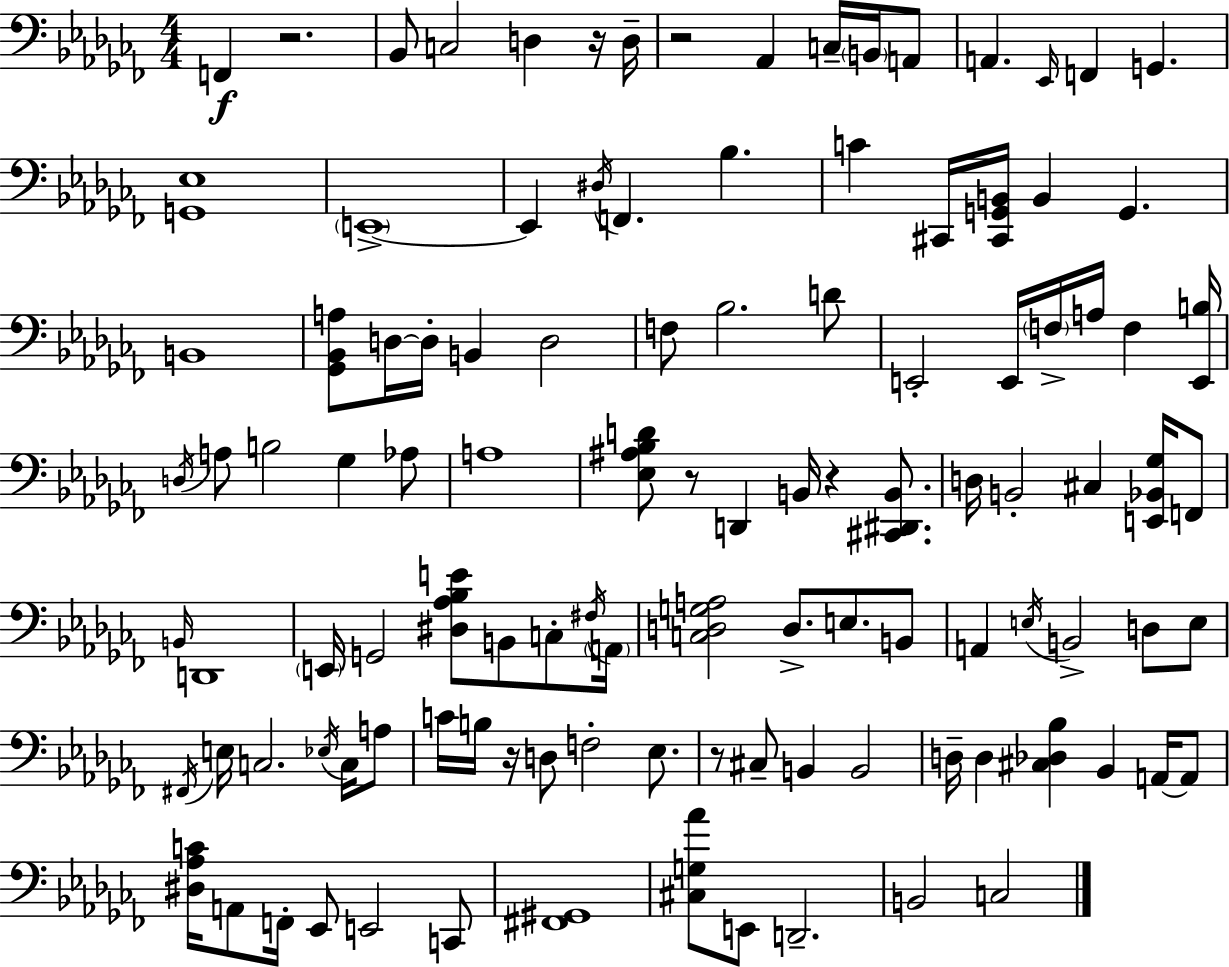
F2/q R/h. Bb2/e C3/h D3/q R/s D3/s R/h Ab2/q C3/s B2/s A2/e A2/q. {Eb2/s} F2/q G2/q. [G2,Eb3]/w E2/w E2/q {D#3/s} F2/q. Bb3/q. C4/q C#2/s [C#2,G2,B2]/s B2/q G2/q. B2/w [Gb2,Bb2,A3]/e D3/s D3/s B2/q D3/h F3/e Bb3/h. D4/e E2/h E2/s F3/s A3/s F3/q [E2,B3]/s {D3/s} A3/e B3/h Gb3/q Ab3/e A3/w [Eb3,A#3,Bb3,D4]/e R/e D2/q B2/s R/q [C#2,D#2,B2]/e. D3/s B2/h C#3/q [E2,Bb2,Gb3]/s F2/e {B2/s} D2/w E2/s G2/h [D#3,Ab3,Bb3,E4]/e B2/e C3/e {F#3/s} A2/s [C3,D3,G3,A3]/h D3/e. E3/e. B2/e A2/q {E3/s} B2/h D3/e E3/e {F#2/s} E3/s C3/h. {Eb3/s} C3/s A3/e C4/s B3/s R/s D3/e F3/h Eb3/e. R/e C#3/e B2/q B2/h D3/s D3/q [C#3,Db3,Bb3]/q Bb2/q A2/s A2/e [D#3,Ab3,C4]/s A2/e F2/s Eb2/e E2/h C2/e [F#2,G#2]/w [C#3,G3,Ab4]/e E2/e D2/h. B2/h C3/h